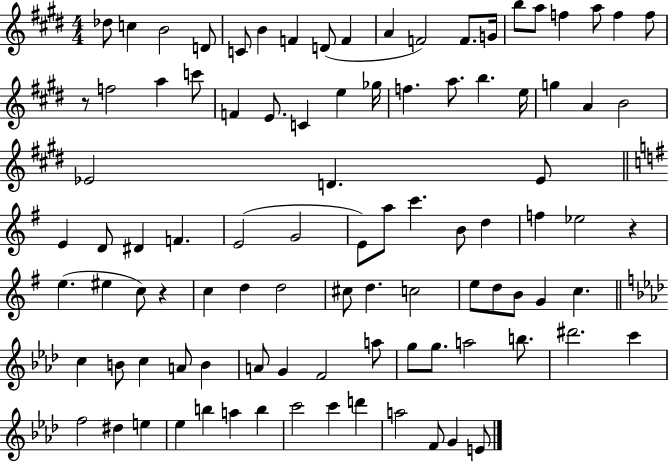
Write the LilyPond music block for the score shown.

{
  \clef treble
  \numericTimeSignature
  \time 4/4
  \key e \major
  des''8 c''4 b'2 d'8 | c'8 b'4 f'4 d'8( f'4 | a'4 f'2) f'8. g'16 | b''8 a''8 f''4 a''8 f''4 f''8 | \break r8 f''2 a''4 c'''8 | f'4 e'8. c'4 e''4 ges''16 | f''4. a''8. b''4. e''16 | g''4 a'4 b'2 | \break ees'2 d'4. ees'8 | \bar "||" \break \key g \major e'4 d'8 dis'4 f'4. | e'2( g'2 | e'8) a''8 c'''4. b'8 d''4 | f''4 ees''2 r4 | \break e''4.( eis''4 c''8) r4 | c''4 d''4 d''2 | cis''8 d''4. c''2 | e''8 d''8 b'8 g'4 c''4. | \break \bar "||" \break \key aes \major c''4 b'8 c''4 a'8 b'4 | a'8 g'4 f'2 a''8 | g''8 g''8. a''2 b''8. | dis'''2. c'''4 | \break f''2 dis''4 e''4 | ees''4 b''4 a''4 b''4 | c'''2 c'''4 d'''4 | a''2 f'8 g'4 e'8 | \break \bar "|."
}